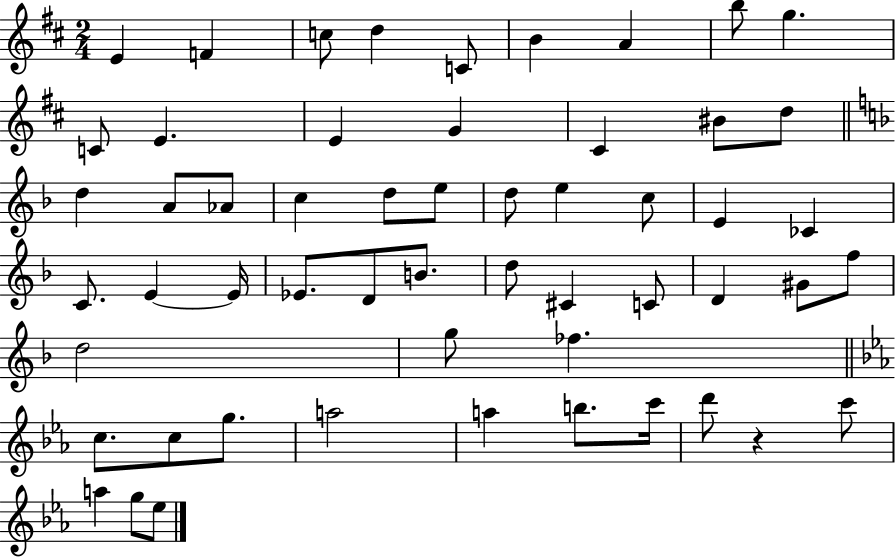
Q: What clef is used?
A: treble